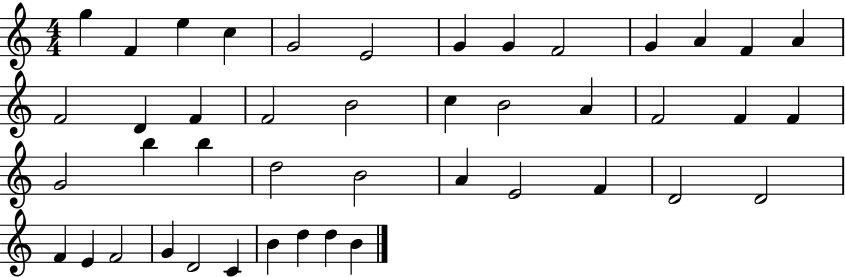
G5/q F4/q E5/q C5/q G4/h E4/h G4/q G4/q F4/h G4/q A4/q F4/q A4/q F4/h D4/q F4/q F4/h B4/h C5/q B4/h A4/q F4/h F4/q F4/q G4/h B5/q B5/q D5/h B4/h A4/q E4/h F4/q D4/h D4/h F4/q E4/q F4/h G4/q D4/h C4/q B4/q D5/q D5/q B4/q